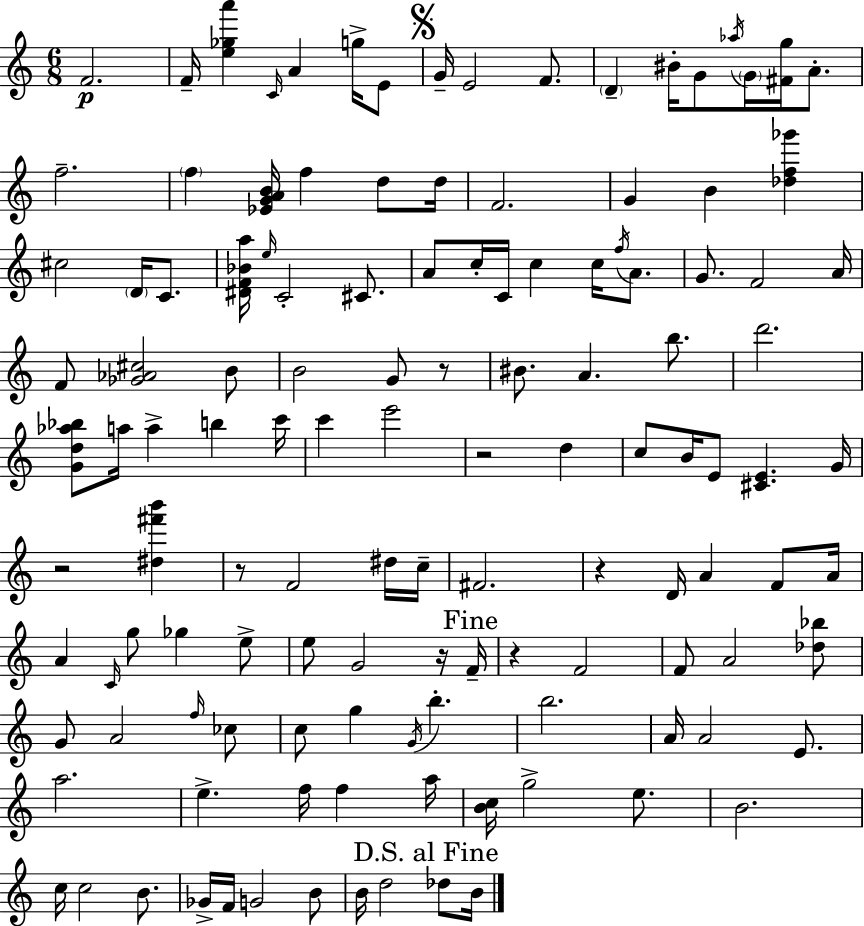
{
  \clef treble
  \numericTimeSignature
  \time 6/8
  \key c \major
  f'2.\p | f'16-- <e'' ges'' a'''>4 \grace { c'16 } a'4 g''16-> e'8 | \mark \markup { \musicglyph "scripts.segno" } g'16-- e'2 f'8. | \parenthesize d'4-- bis'16-. g'8 \acciaccatura { aes''16 } \parenthesize g'16 <fis' g''>16 a'8.-. | \break f''2.-- | \parenthesize f''4 <ees' g' a' b'>16 f''4 d''8 d''16 | f'2. | g'4 b'4 <des'' f'' ges'''>4 | \break cis''2 \parenthesize d'16 c'8. | <dis' f' bes' a''>16 \grace { e''16 } c'2-. cis'8. | a'8 c''16-. c'16 c''4 c''16 \acciaccatura { f''16 } a'8. | g'8. f'2 a'16 | \break f'8 <ges' aes' cis''>2 b'8 | b'2 g'8 r8 | bis'8. a'4. b''8. | d'''2. | \break <g' d'' aes'' bes''>8 a''16 a''4-> b''4 c'''16 | c'''4 e'''2 | r2 d''4 | c''8 b'16 e'8 <cis' e'>4. g'16 | \break r2 <dis'' fis''' b'''>4 | r8 f'2 dis''16 c''16-- | fis'2. | r4 d'16 a'4 f'8 a'16 | \break a'4 \grace { c'16 } g''8 ges''4 e''8-> | e''8 g'2 r16 f'16-- | \once \override Score.RehearsalMark.break-visibility = #begin-of-line-invisible \once \override Score.RehearsalMark.self-alignment-X = #RIGHT \mark "Fine" r4 f'2 | f'8 a'2 <des'' bes''>8 | \break g'8 a'2 \grace { f''16 } ces''8 | c''8 g''4 \acciaccatura { g'16 } b''4.-. | b''2. | a'16 a'2 e'8. | \break a''2. | e''4.-> f''16 f''4 a''16 | <b' c''>16 g''2-> e''8. | b'2. | \break c''16 c''2 b'8. | ges'16-> f'16 g'2 b'8 | b'16 d''2 des''8 b'16 | \once \override Score.RehearsalMark.break-visibility = #begin-of-line-invisible \once \override Score.RehearsalMark.self-alignment-X = #RIGHT \mark "D.S. al Fine" \bar "|."
}